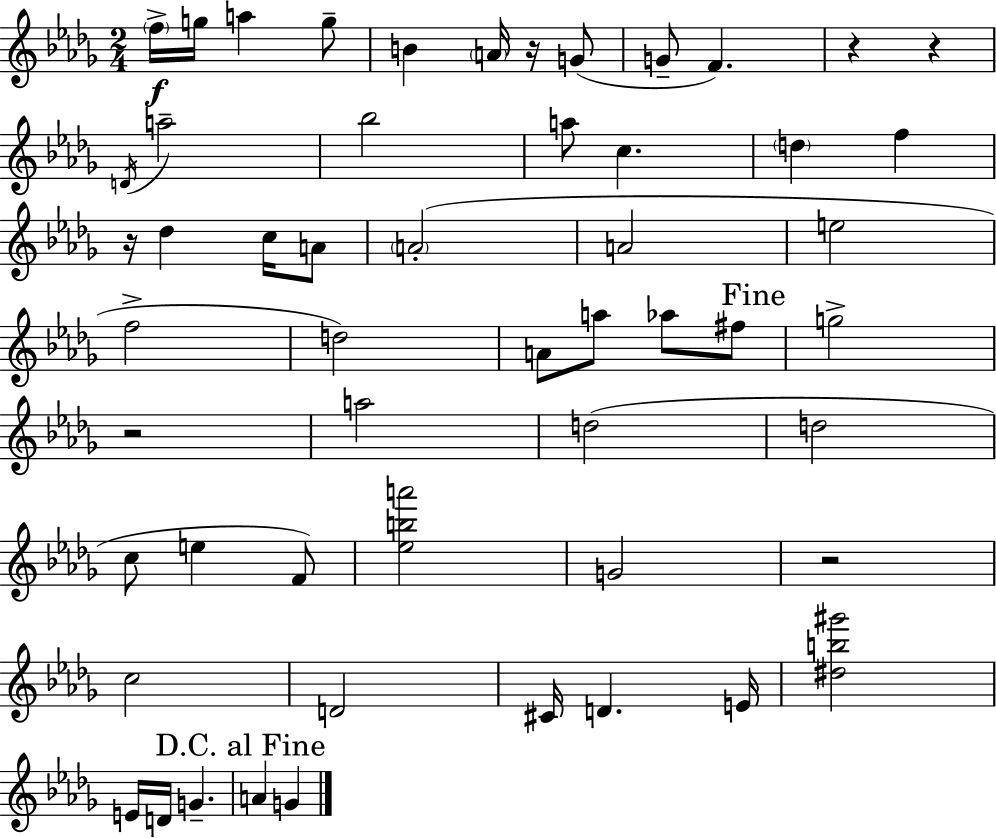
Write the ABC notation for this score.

X:1
T:
M:2/4
L:1/8
K:Bbm
!f!!accent!f/2 =g/2 =a2 !tenuto!=g | =B2 =A/2 z/2 (=G | !tenuto!=G F3) | z2 z2 |
{/=D/2} !tenuto!=a4 | b4 | =a c3 | =d2 f2 |
z/2 d2 c/2 =A | (.=A4 | =A4 | =e4 |
!accent!f4 | =d4) | =A =a _a ^f "^Fine"| !accent!=g4 |
z4 | =a4 | (=d4 | =d4 |
c =e2 F) | [e=b=a']4 | =G4 | z4 |
c4 | =D4 | ^C/2 =D3 =E/2 | [^d=b^g']4 |
=E/2 =D/2 !tenuto!=G3 | =A2 =G2 "^D.C. al Fine"|]